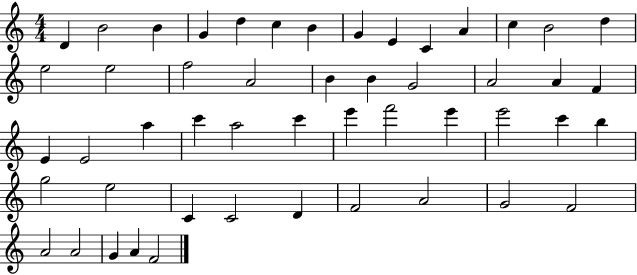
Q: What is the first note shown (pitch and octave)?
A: D4